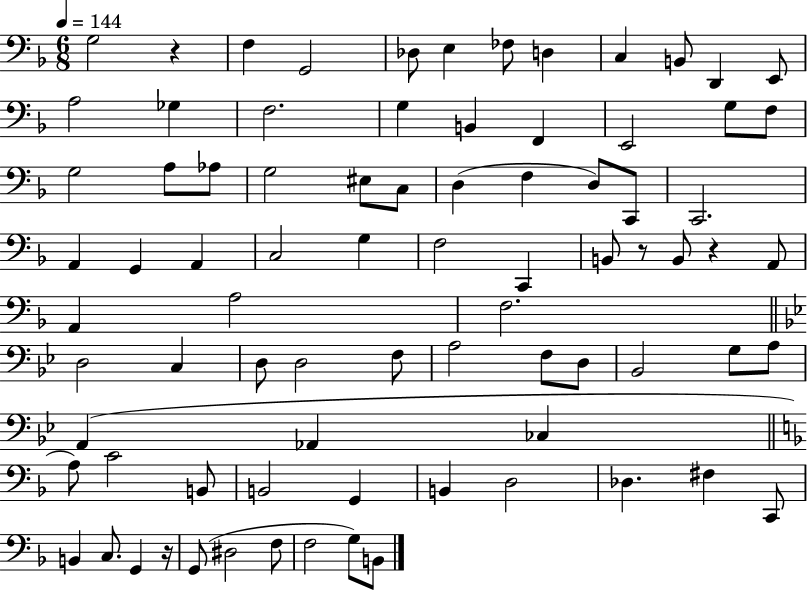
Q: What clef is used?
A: bass